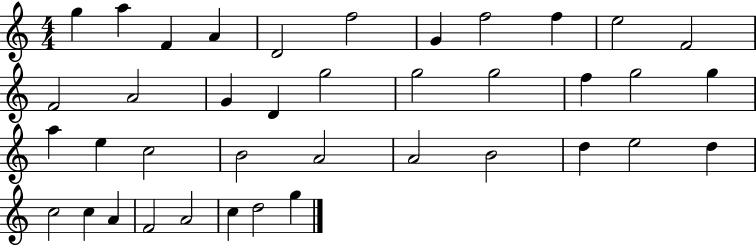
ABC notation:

X:1
T:
M:4/4
L:1/8
K:C
g2 a2 F2 A2 | D4 f4 | G2 f4 f2 | e4 F4 |
F4 A4 | G2 D2 g4 | g4 g4 | f2 g4 g2 |
a2 e2 c4 | B4 A4 | A4 B4 | d2 e4 d2 |
c4 c2 A2 | F4 A4 | c2 d4 g2 |]